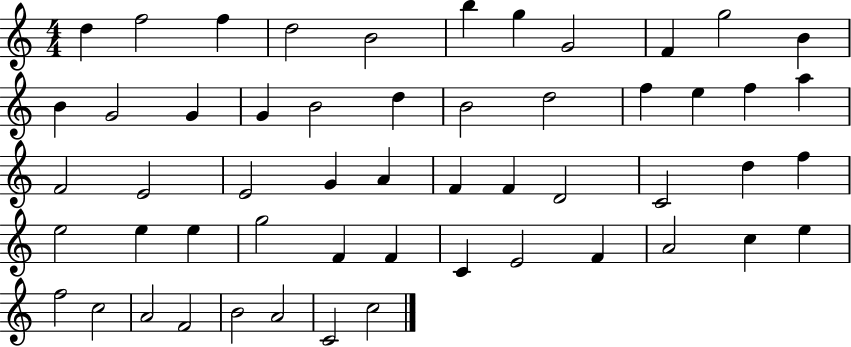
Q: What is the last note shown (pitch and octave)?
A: C5